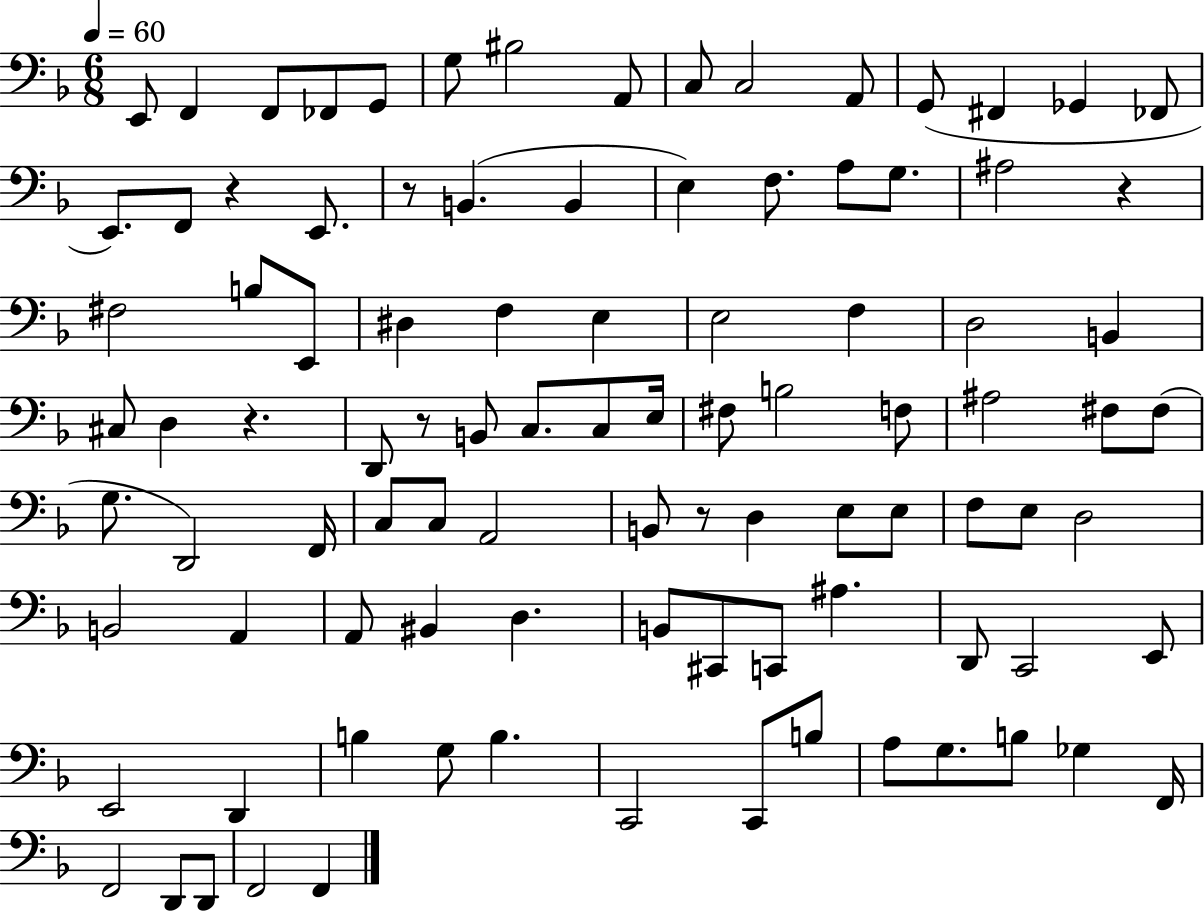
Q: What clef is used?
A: bass